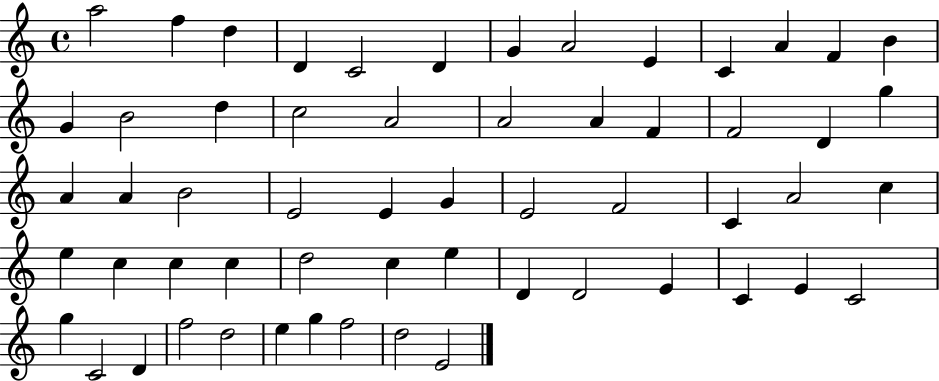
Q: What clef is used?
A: treble